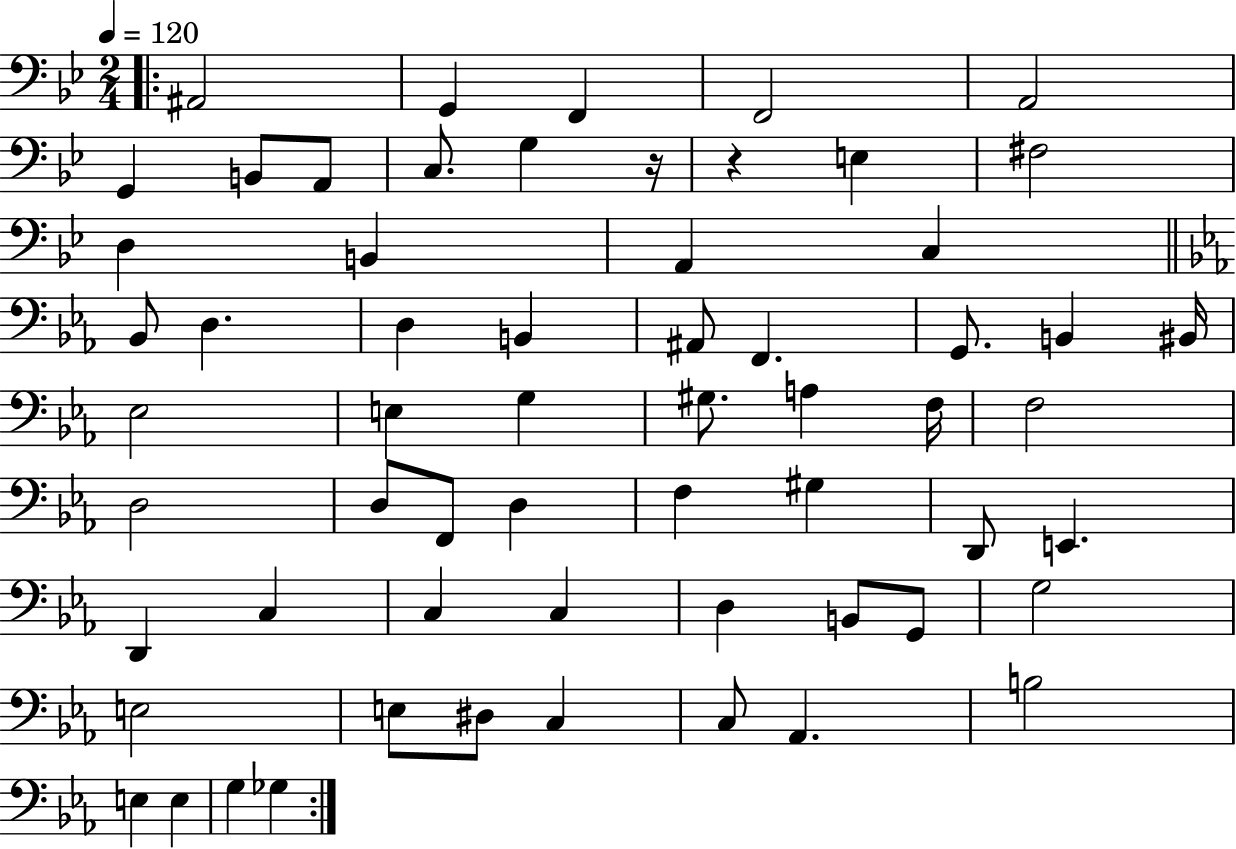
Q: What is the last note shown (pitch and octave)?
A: Gb3